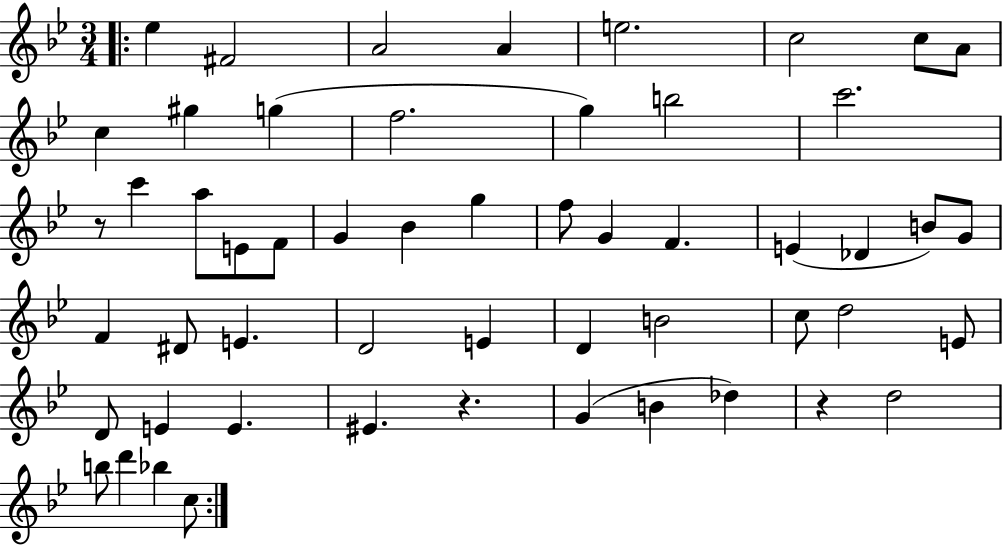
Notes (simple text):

Eb5/q F#4/h A4/h A4/q E5/h. C5/h C5/e A4/e C5/q G#5/q G5/q F5/h. G5/q B5/h C6/h. R/e C6/q A5/e E4/e F4/e G4/q Bb4/q G5/q F5/e G4/q F4/q. E4/q Db4/q B4/e G4/e F4/q D#4/e E4/q. D4/h E4/q D4/q B4/h C5/e D5/h E4/e D4/e E4/q E4/q. E#4/q. R/q. G4/q B4/q Db5/q R/q D5/h B5/e D6/q Bb5/q C5/e